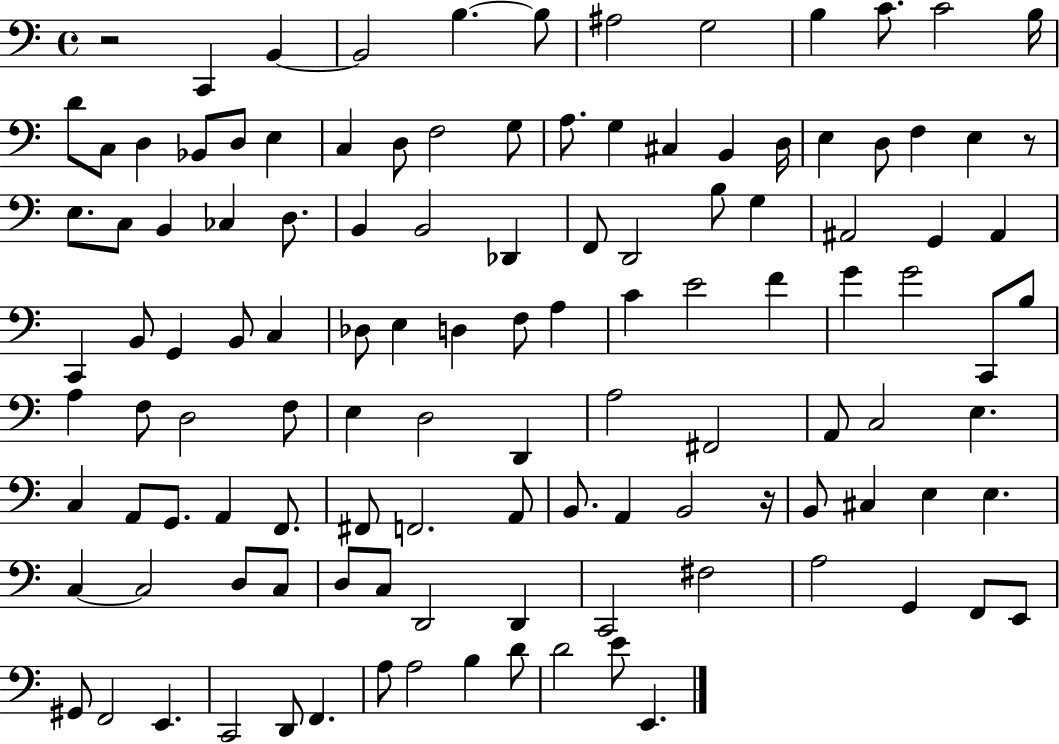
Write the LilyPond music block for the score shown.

{
  \clef bass
  \time 4/4
  \defaultTimeSignature
  \key c \major
  r2 c,4 b,4~ | b,2 b4.~ b8 | ais2 g2 | b4 c'8. c'2 b16 | \break d'8 c8 d4 bes,8 d8 e4 | c4 d8 f2 g8 | a8. g4 cis4 b,4 d16 | e4 d8 f4 e4 r8 | \break e8. c8 b,4 ces4 d8. | b,4 b,2 des,4 | f,8 d,2 b8 g4 | ais,2 g,4 ais,4 | \break c,4 b,8 g,4 b,8 c4 | des8 e4 d4 f8 a4 | c'4 e'2 f'4 | g'4 g'2 c,8 b8 | \break a4 f8 d2 f8 | e4 d2 d,4 | a2 fis,2 | a,8 c2 e4. | \break c4 a,8 g,8. a,4 f,8. | fis,8 f,2. a,8 | b,8. a,4 b,2 r16 | b,8 cis4 e4 e4. | \break c4~ c2 d8 c8 | d8 c8 d,2 d,4 | c,2 fis2 | a2 g,4 f,8 e,8 | \break gis,8 f,2 e,4. | c,2 d,8 f,4. | a8 a2 b4 d'8 | d'2 e'8 e,4. | \break \bar "|."
}